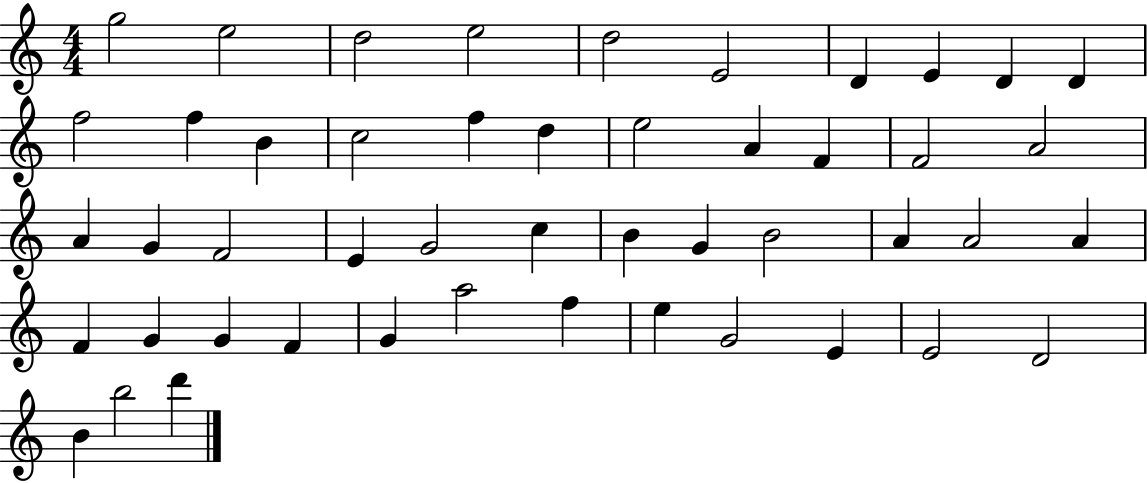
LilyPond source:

{
  \clef treble
  \numericTimeSignature
  \time 4/4
  \key c \major
  g''2 e''2 | d''2 e''2 | d''2 e'2 | d'4 e'4 d'4 d'4 | \break f''2 f''4 b'4 | c''2 f''4 d''4 | e''2 a'4 f'4 | f'2 a'2 | \break a'4 g'4 f'2 | e'4 g'2 c''4 | b'4 g'4 b'2 | a'4 a'2 a'4 | \break f'4 g'4 g'4 f'4 | g'4 a''2 f''4 | e''4 g'2 e'4 | e'2 d'2 | \break b'4 b''2 d'''4 | \bar "|."
}